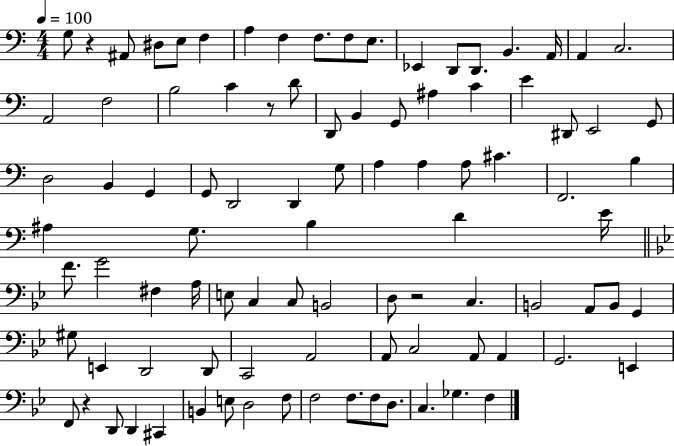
{
  \clef bass
  \numericTimeSignature
  \time 4/4
  \key c \major
  \tempo 4 = 100
  g8 r4 ais,8 dis8 e8 f4 | a4 f4 f8. f8 e8. | ees,4 d,8 d,8. b,4. a,16 | a,4 c2. | \break a,2 f2 | b2 c'4 r8 d'8 | d,8 b,4 g,8 ais4 c'4 | e'4 dis,8 e,2 g,8 | \break d2 b,4 g,4 | g,8 d,2 d,4 g8 | a4 a4 a8 cis'4. | f,2. b4 | \break ais4 g8. b4 d'4 e'16 | \bar "||" \break \key bes \major f'8. g'2 fis4 a16 | e8 c4 c8 b,2 | d8 r2 c4. | b,2 a,8 b,8 g,4 | \break gis8 e,4 d,2 d,8 | c,2 a,2 | a,8 c2 a,8 a,4 | g,2. e,4 | \break f,8 r4 d,8 d,4 cis,4 | b,4 e8 d2 f8 | f2 f8. f8 d8. | c4. ges4. f4 | \break \bar "|."
}